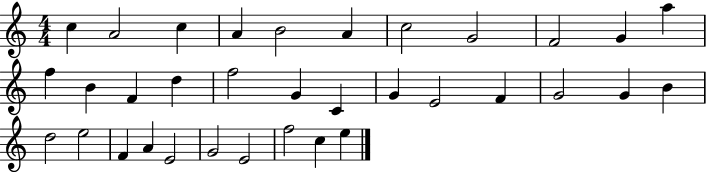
X:1
T:
M:4/4
L:1/8
K:C
c2 A4 c2 | A2 B4 A2 | c4 G4 | F4 G2 a2 |
f2 B2 F2 d2 | f4 G2 C2 | G2 E4 F2 | G4 G2 B2 |
d4 e4 | F2 A2 E4 | G4 E4 | f4 c2 e2 |]